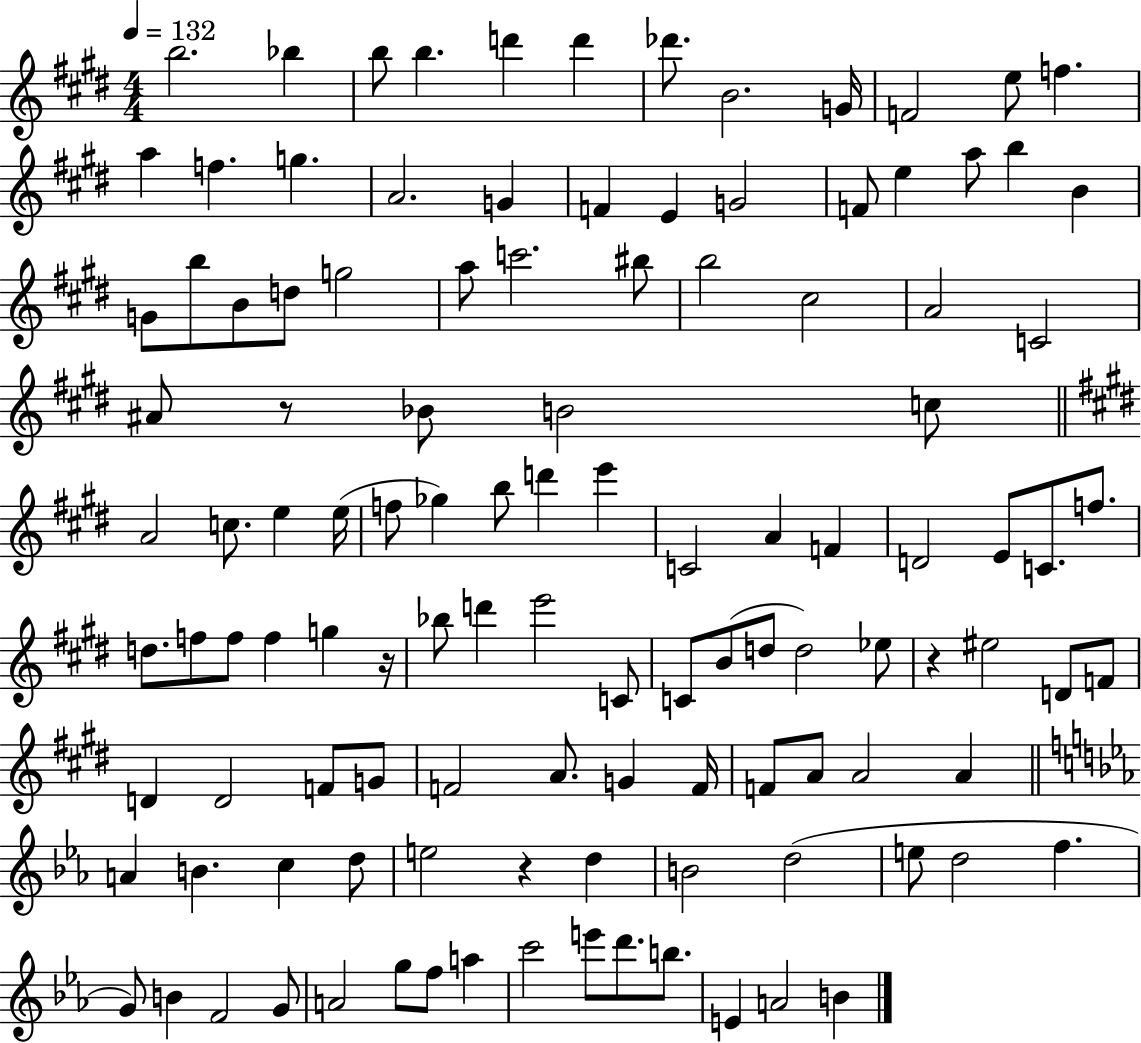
B5/h. Bb5/q B5/e B5/q. D6/q D6/q Db6/e. B4/h. G4/s F4/h E5/e F5/q. A5/q F5/q. G5/q. A4/h. G4/q F4/q E4/q G4/h F4/e E5/q A5/e B5/q B4/q G4/e B5/e B4/e D5/e G5/h A5/e C6/h. B#5/e B5/h C#5/h A4/h C4/h A#4/e R/e Bb4/e B4/h C5/e A4/h C5/e. E5/q E5/s F5/e Gb5/q B5/e D6/q E6/q C4/h A4/q F4/q D4/h E4/e C4/e. F5/e. D5/e. F5/e F5/e F5/q G5/q R/s Bb5/e D6/q E6/h C4/e C4/e B4/e D5/e D5/h Eb5/e R/q E#5/h D4/e F4/e D4/q D4/h F4/e G4/e F4/h A4/e. G4/q F4/s F4/e A4/e A4/h A4/q A4/q B4/q. C5/q D5/e E5/h R/q D5/q B4/h D5/h E5/e D5/h F5/q. G4/e B4/q F4/h G4/e A4/h G5/e F5/e A5/q C6/h E6/e D6/e. B5/e. E4/q A4/h B4/q